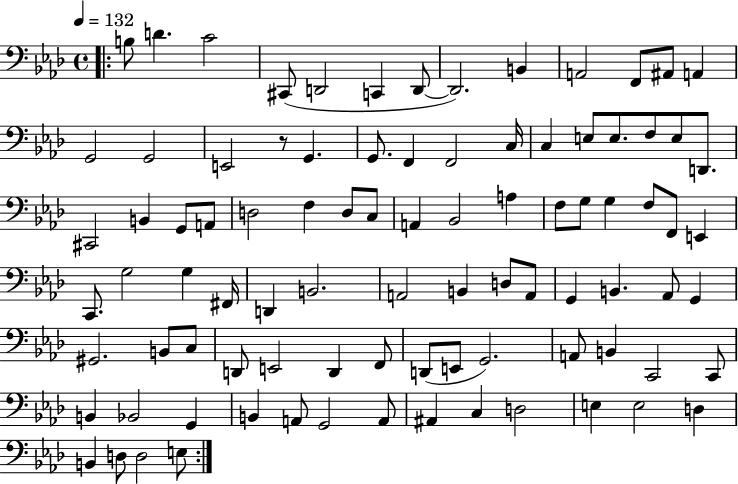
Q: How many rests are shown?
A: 1